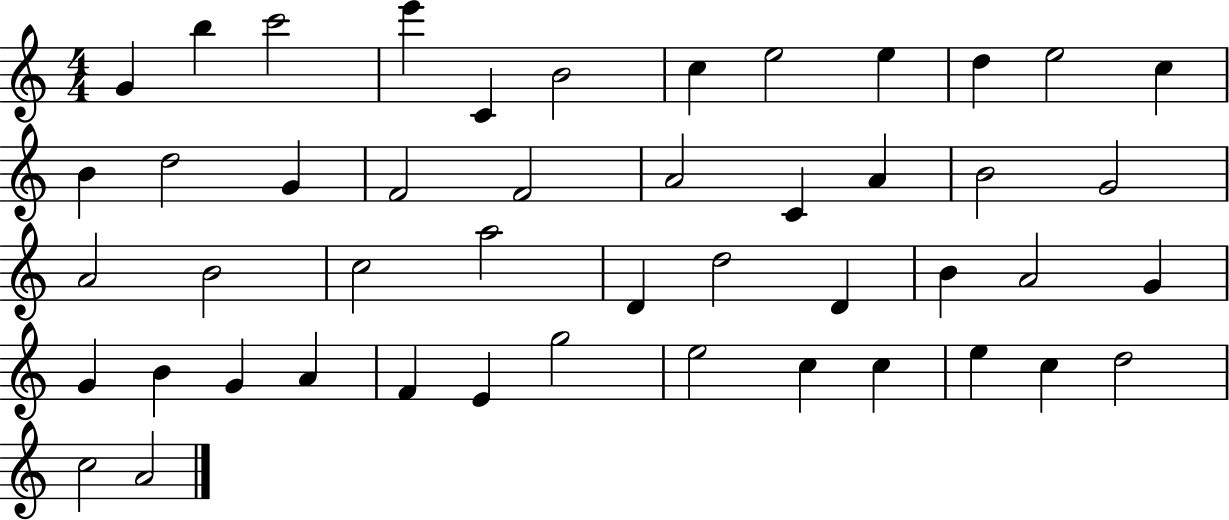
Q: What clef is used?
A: treble